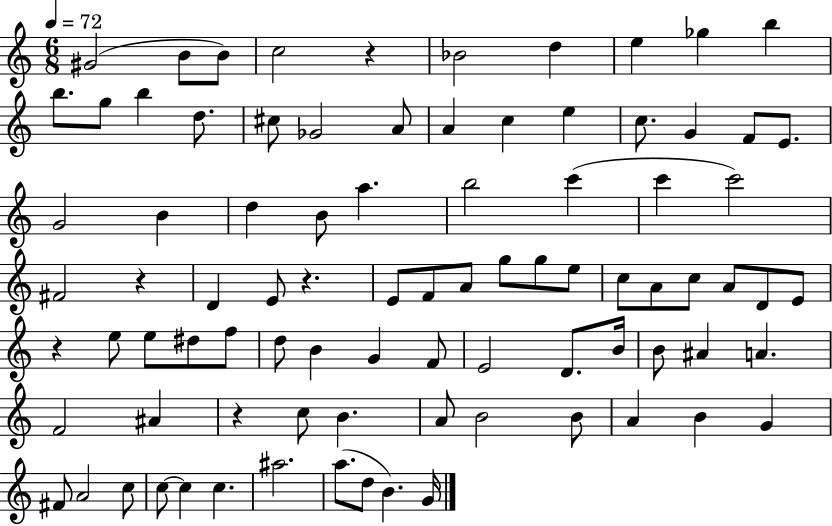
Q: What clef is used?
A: treble